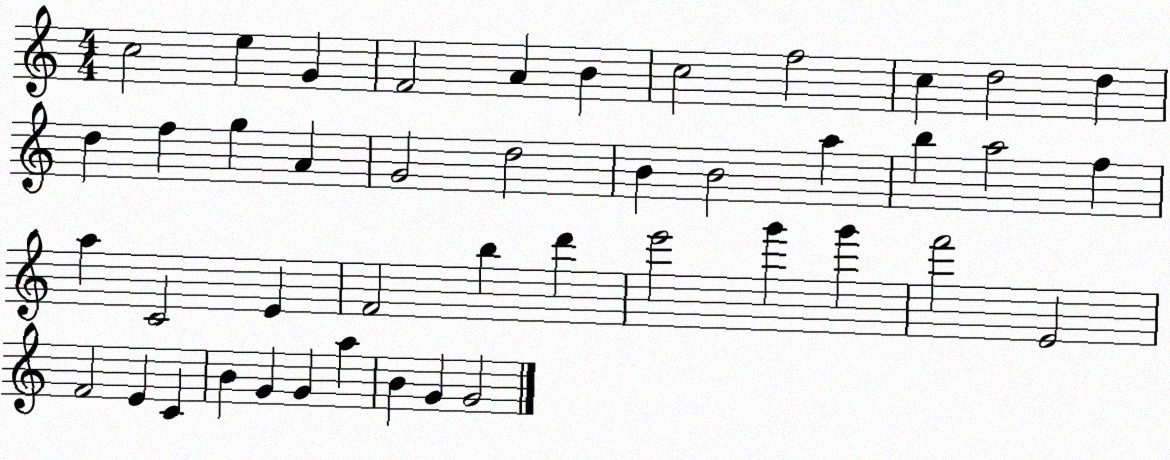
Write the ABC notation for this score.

X:1
T:
M:4/4
L:1/8
K:C
c4 e2 G2 | F4 A2 B2 | c4 f4 | c2 d4 d2 |
d2 f2 g2 A2 | G4 d4 | B2 B4 a2 | b2 a4 f2 |
a2 C4 E2 | F4 b2 d'2 | e'4 g'2 g'2 | f'4 E4 |
F4 E2 C2 | B2 G2 G2 a2 | B2 G2 G4 |]